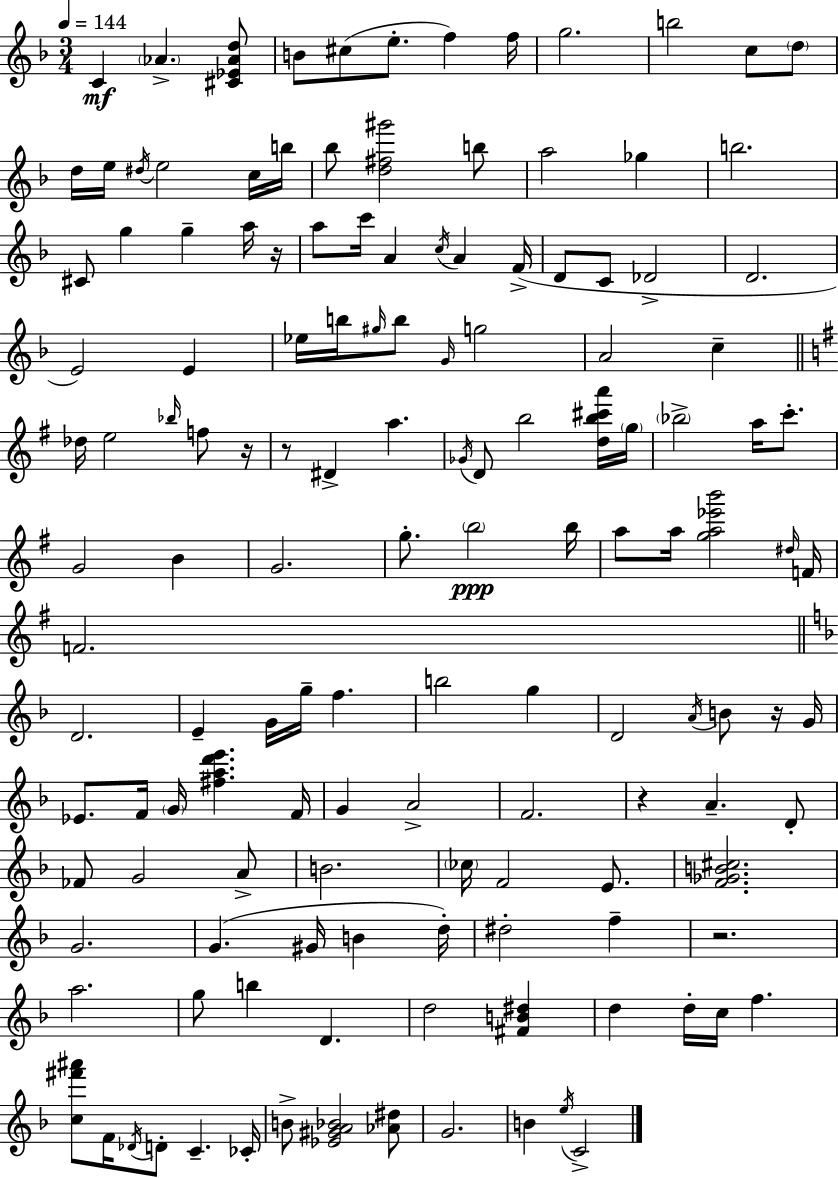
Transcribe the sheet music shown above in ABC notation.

X:1
T:
M:3/4
L:1/8
Q:1/4=144
K:Dm
!mf!C2 !accent!_A3 [^C_E_Ad] | =B (^c .e3/2 f2) f/2 | g6 | =b4 c d |
d/2 e/2 {/^d/2} e4 c/2 =b/2 | b [d^f^g']4 =b | a4 _g2 | =b6 |
^C g2 !tenuto!g2 a/2 z/2 | a c'/2 A2 {/c/2} A2 (!accent!F/2 | D C !accent!_D4 | D6 |
E4) E2 | _e/2 =b/2 {^g/2} =b {=G/2} =g4 | A4 !tenuto!c2 ||
K:G
_d/2 e4 {_b/2} =f z/2 | z !accent!^D2 a3 | {/_G/2} D b4 [db^c'a']/2 =g/2 | !accent!_b4 a/2 .c'3/2 |
G4 B2 | G6 | .g3/2 !ppp!b4 b/2 | a a/2 [ga_e'b']4 {^d/2} =F/2 |
=F6 ||
K:F
D6 | !tenuto!E2 G/2 !tenuto!g/2 f3 | =b4 g2 | D4 {/A/2} =B z/2 G/2 |
_E3/2 F/2 G/2 [^fad'=e']3 =F/2 | G2 !accent!A4 | F6 | z2 !tenuto!A3 .D |
_F G4 !accent!A | =B6 | _c/2 F4 E3/2 | [F_G=B^c]6 |
G6 | (G3 ^G/2 =B2 .d/2) | .^d4 !tenuto!f2 | z6 |
a6 | g =b2 D3 | d4 [^F=B^d]2 | d2 .d/2 c/2 f3 |
[c^f'^a'] =F/2 {/_D/2} .=D !tenuto!C3 ._C/2 | !accent!=B [_E^GA_B]4 [_A^d] | G6 | =B2 {/e/2} !accent!C4 |]